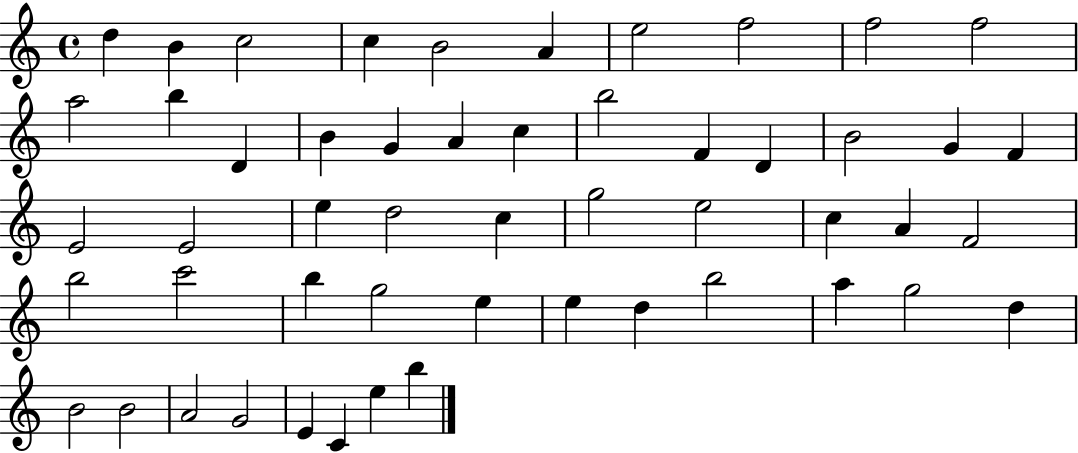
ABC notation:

X:1
T:
M:C
L:1/8
K:C
d2 B2 c4 | c2 B4 A2 | e4 f4 | f4 f4 |
a4 b2 D2 | B2 G2 A2 c2 | b4 F2 D2 | B4 G2 F2 |
E4 E4 | e2 d4 c2 | g4 e4 | c2 A2 F4 |
b4 c'4 | b2 g4 e2 | e2 d2 b4 | a2 g4 d2 |
B4 B4 | A4 G4 | E2 C2 e2 b2 |]